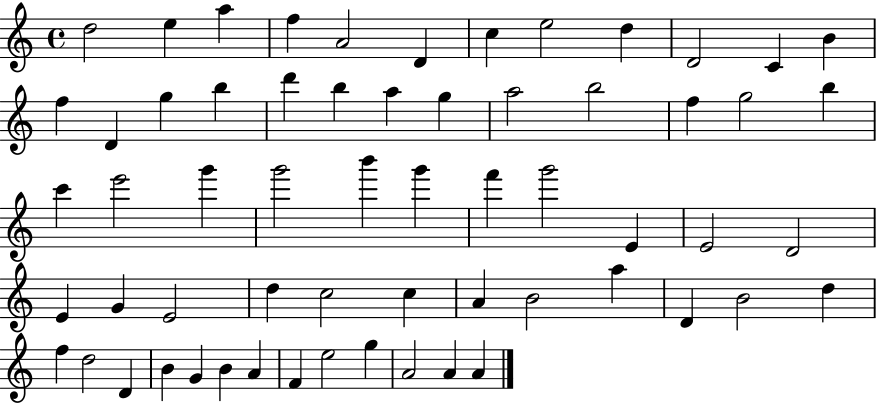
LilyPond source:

{
  \clef treble
  \time 4/4
  \defaultTimeSignature
  \key c \major
  d''2 e''4 a''4 | f''4 a'2 d'4 | c''4 e''2 d''4 | d'2 c'4 b'4 | \break f''4 d'4 g''4 b''4 | d'''4 b''4 a''4 g''4 | a''2 b''2 | f''4 g''2 b''4 | \break c'''4 e'''2 g'''4 | g'''2 b'''4 g'''4 | f'''4 g'''2 e'4 | e'2 d'2 | \break e'4 g'4 e'2 | d''4 c''2 c''4 | a'4 b'2 a''4 | d'4 b'2 d''4 | \break f''4 d''2 d'4 | b'4 g'4 b'4 a'4 | f'4 e''2 g''4 | a'2 a'4 a'4 | \break \bar "|."
}